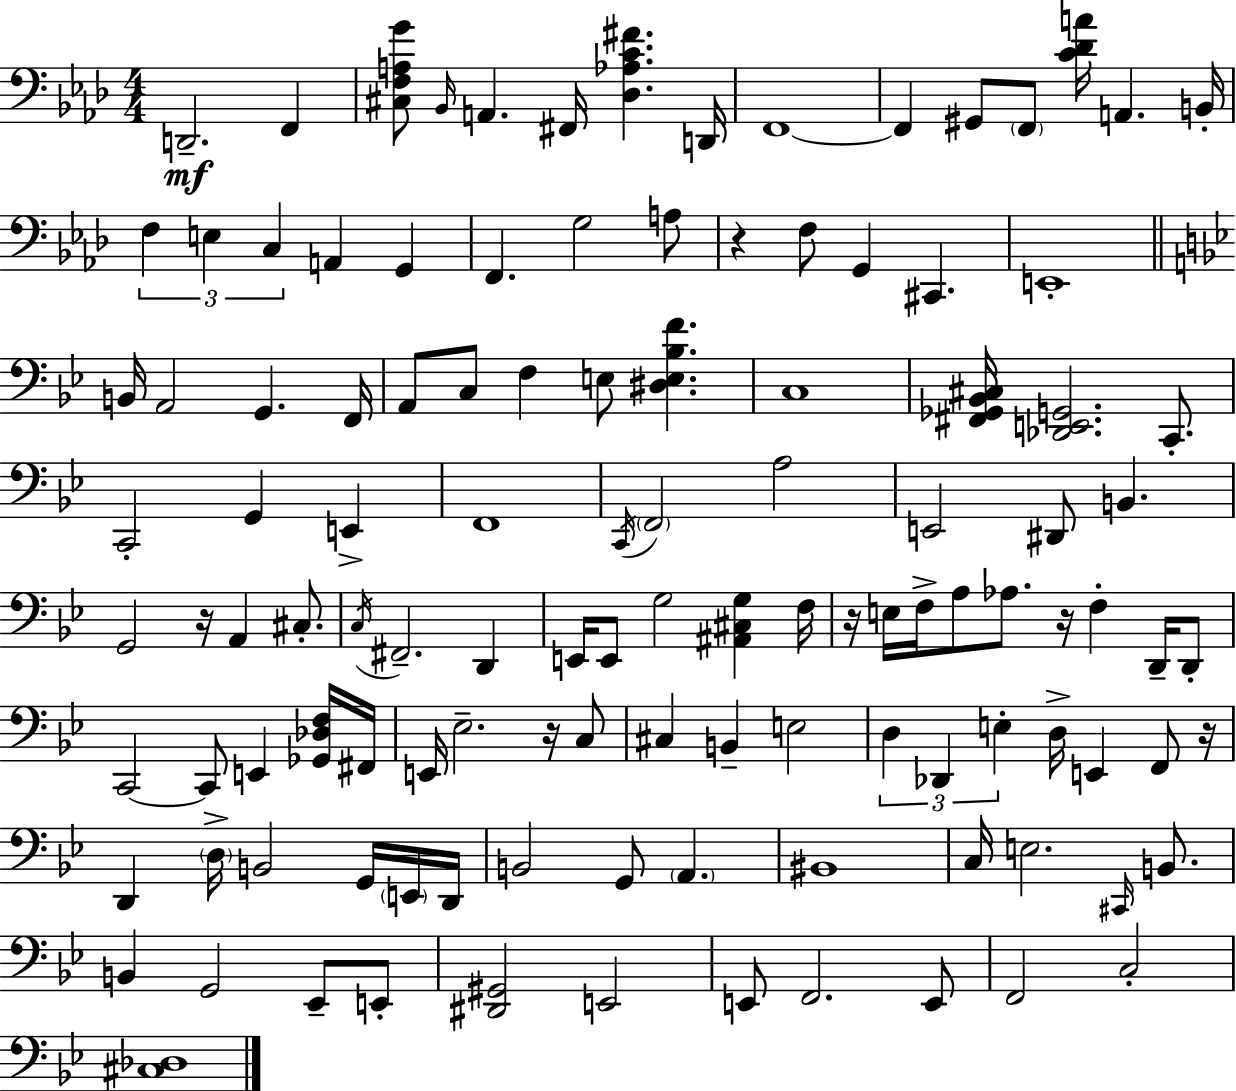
{
  \clef bass
  \numericTimeSignature
  \time 4/4
  \key aes \major
  d,2.--\mf f,4 | <cis f a g'>8 \grace { bes,16 } a,4. fis,16 <des aes c' fis'>4. d,16 | f,1~ | f,4 gis,8 \parenthesize f,8 <c' des' a'>16 a,4. b,16-. | \break \tuplet 3/2 { f4 e4 c4 } a,4 g,4 | f,4. g2 a8 | r4 f8 g,4 cis,4. | e,1-. | \break \bar "||" \break \key bes \major b,16 a,2 g,4. f,16 | a,8 c8 f4 e8 <dis e bes f'>4. | c1 | <fis, ges, bes, cis>16 <des, e, g,>2. c,8.-. | \break c,2-. g,4 e,4-> | f,1 | \acciaccatura { c,16 } \parenthesize f,2 a2 | e,2 dis,8 b,4. | \break g,2 r16 a,4 cis8.-. | \acciaccatura { c16 } fis,2.-- d,4 | e,16 e,8 g2 <ais, cis g>4 f16 | r16 e16 f16-> a8 aes8. r16 f4-. d,16-- d,8-. | \break c,2~ c,8 e,4 <ges, des f>16 fis,16 | e,16 ees2.-- r16 c8 | cis4 b,4-- e2 | \tuplet 3/2 { d4 des,4 e4-. } d16-> e,4 f,8 r16 | \break d,4 \parenthesize d16-> b,2 g,16 \parenthesize e,16 d,16 | b,2 g,8 \parenthesize a,4. | bis,1 | c16 e2. \grace { cis,16 } b,8. | \break b,4 g,2 ees,8-- e,8-. | <dis, gis,>2 e,2 | e,8 f,2. e,8 | f,2 c2-. | \break <cis des>1 | \bar "|."
}